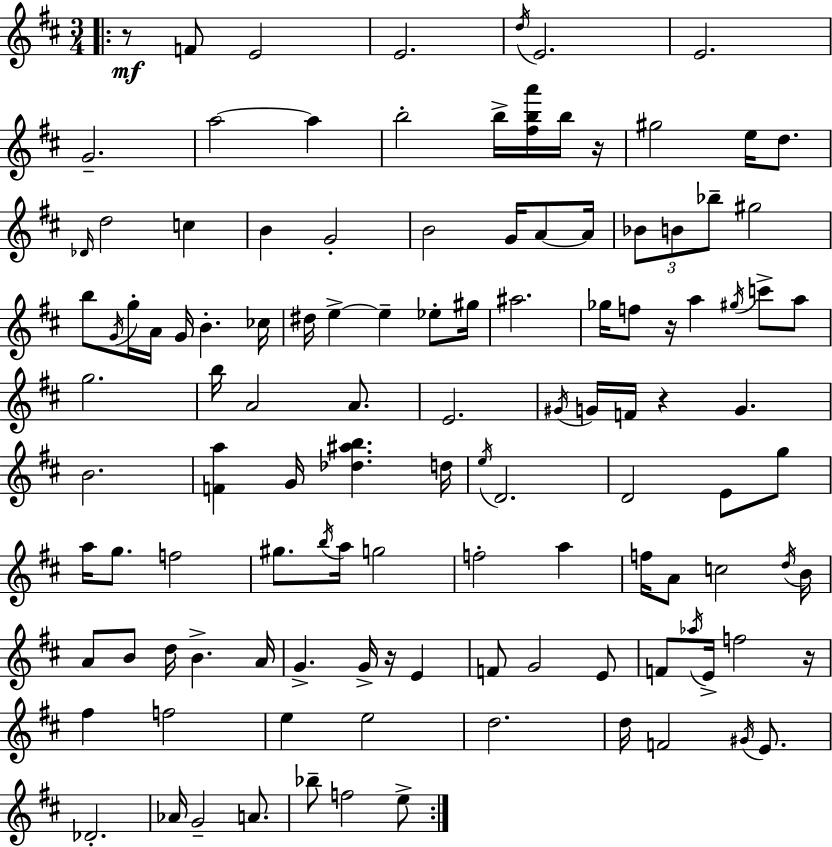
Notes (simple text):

R/e F4/e E4/h E4/h. {D5/s} E4/h. E4/h. G4/h. A5/h A5/q B5/h B5/s [F#5,B5,A6]/s B5/s R/s G#5/h E5/s D5/e. {Db4/s} D5/h C5/q B4/q G4/h B4/h G4/s A4/e A4/s 3(Bb4/e B4/e Bb5/e) G#5/h B5/e {G4/s} G5/s A4/s G4/s B4/q. Cb5/s D#5/s E5/q E5/q Eb5/e G#5/s A#5/h. Gb5/s F5/e R/s A5/q {G#5/s} C6/e A5/e G5/h. B5/s A4/h A4/e. E4/h. {G#4/s} G4/s F4/s R/q G4/q. B4/h. [F4,A5]/q G4/s [Db5,A#5,B5]/q. D5/s {E5/s} D4/h. D4/h E4/e G5/e A5/s G5/e. F5/h G#5/e. {B5/s} A5/s G5/h F5/h A5/q F5/s A4/e C5/h {D5/s} B4/s A4/e B4/e D5/s B4/q. A4/s G4/q. G4/s R/s E4/q F4/e G4/h E4/e F4/e {Ab5/s} E4/s F5/h R/s F#5/q F5/h E5/q E5/h D5/h. D5/s F4/h {G#4/s} E4/e. Db4/h. Ab4/s G4/h A4/e. Bb5/e F5/h E5/e